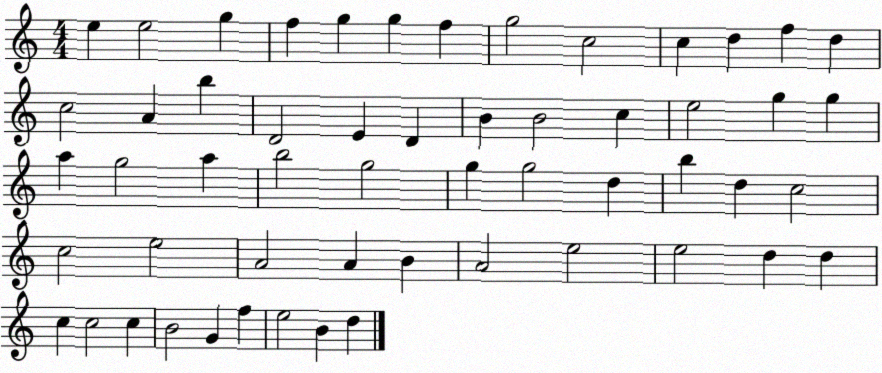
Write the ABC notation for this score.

X:1
T:
M:4/4
L:1/8
K:C
e2 e4 g2 | f2 g2 g2 f2 | g4 c4 | c2 d2 f2 d2 |
c4 A2 b2 | D4 E2 D2 | B2 B4 c2 | e4 g2 g2 |
a2 g4 a2 | b4 g4 | g2 g4 d2 | b2 d2 c4 |
c4 e4 | A4 A2 B2 | A4 e4 | e4 d2 d2 |
c2 c4 c2 | B4 G2 f2 | e4 B2 d2 |]